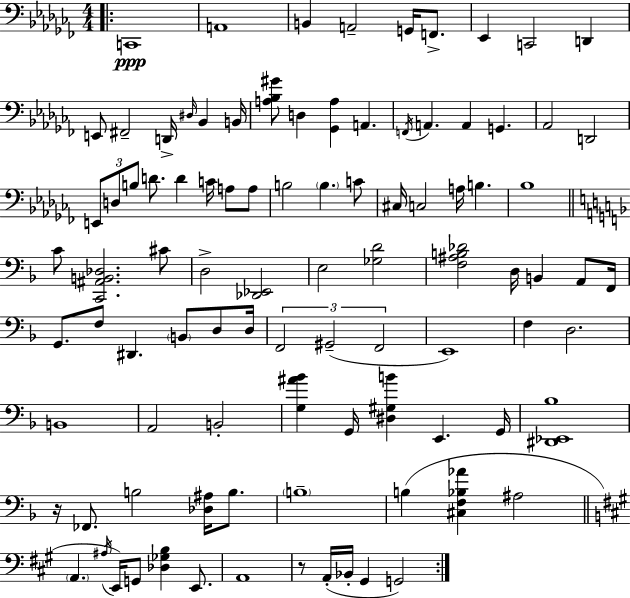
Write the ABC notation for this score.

X:1
T:
M:4/4
L:1/8
K:Abm clef=bass
|: !ppp!=C,,8 | =A,,8 | =B,,2 !tenuto!=A,,4 =G,,/2 !accent!=F,,3/2 | E,,2 =C,,4 =D,,2 |
=E,, !tenuto!^F,,4 !accent!=D,,/2 {^D,/2} B,,2 =B,,/2 | [=A,B,^G] =D,2 [_G,,=A,]2 =A,,3 | {/=F,,/2} =A,,3 =A,,2 =G,,3 | A,,4 =D,,4 |
(3=E,, =D, =B, =D3/2 =D2 =C/2 =A, =A, | =B,4 =B,3 =C | ^C,/2 =C,4 =A,/2 =B,3 | B,8 ||
K:F clef=bass
C [C,,^A,,=B,,_D,]6 ^C | !accent!D,4 [_D,,_E,,]4 | E,4 [_G,D]4 | [F,^A,=B,_D]4 =D,/2 =B,,2 =A,, F,,/2 |
G,,3/2 F, ^D,,3 =B,, =D, =D,/2 | (3F,,4 (!tenuto!^G,,4 F,,4 | E,,8) | F,2 D,6 |
=B,,8 | A,,4 .=B,,4 | [G,^AB]2 G,,/2 [^D,^G,=B]2 E,,3 =G,,/2 | [^D,,_E,,B,]8 |
z/2 _F,,3/2 =B,4 [_D,^A,]/2 =B,3/2 | !tenuto!=B,8 | (=B,2 [^C,F,_B,_A]2 ^A,4 ||
K:A clef=bass
A,,3 {/^A,/2} E,,/2) =G,, [_D,_G,B,]2 E,,3/2 | A,,8 | z (.A,,/2 ._B,,/2 G,,2 =G,,4) :|